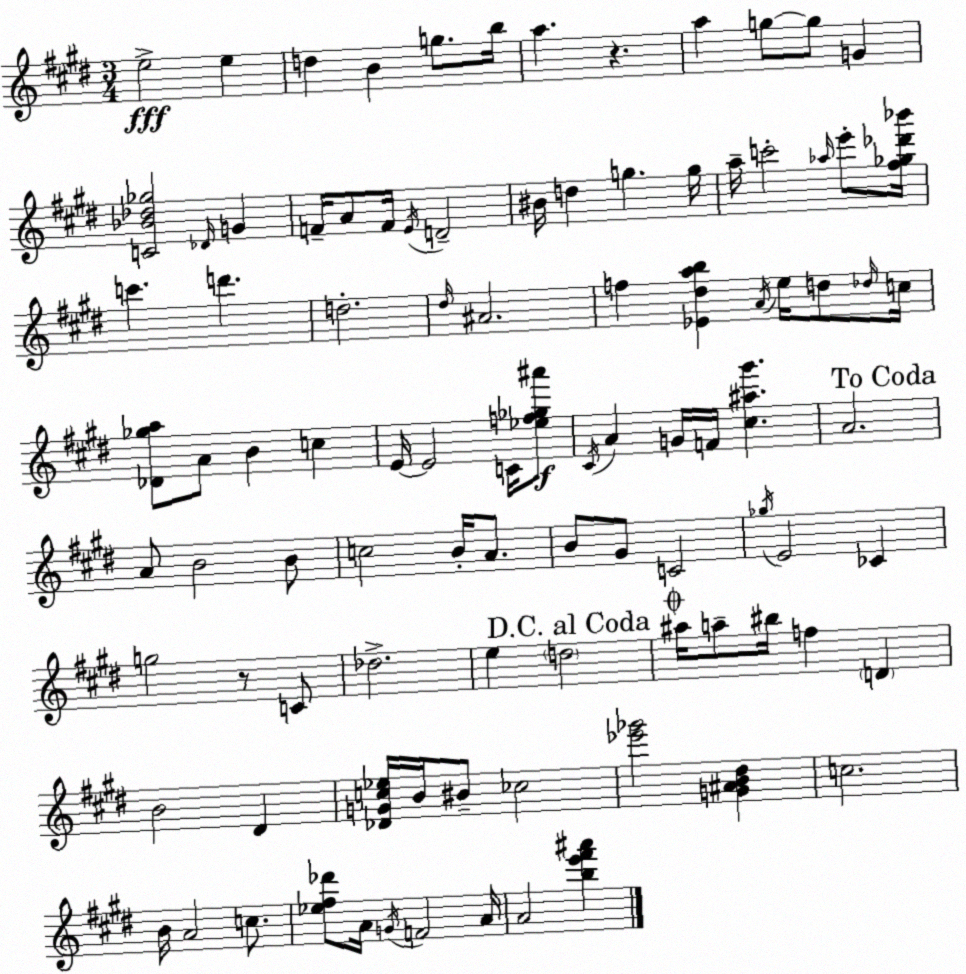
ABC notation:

X:1
T:
M:3/4
L:1/8
K:E
!fff!!accent!e4 e2 | =d2 B2 =g3/2 b/2 | a3 z3 | a2 =g- =g =G2 |
[=C_B_d_g]4 {_D/2} =G2 | !tenuto!=F/2 A =F/2 {/E/2} !tenuto!=D4 | ^B/2 =d2 =g3 =g/2 | !tenuto!a/2 .=c'4 {_a/2} .e' [f_g_d'_b']/2 |
=c'3 =d'3 | .=d6 | {d/2} ^A6 | =f2 [_Edab]2 {/A/2} =e/2 =d {_d/2} =c/2 |
[_D_ga] A B2 =c2 | E/2- E4 =C/2 !f![_e=f_g^a'] | {/C/2} A2 =G/2 =F/2 [c^a^g']3 | A6 "^To Coda"|
A B4 B | =c4 .B/2 A3/2 | B G =C4 | {/_g/2} E4 _C2 |
=g4 z =C | !accent!_d6 | e2 =d4 "^D.C. al Coda"| !coda!^a/2 !tenuto!=a ^b/2 =f2 =D2 |
B4 D2 | [_D=G=c_e]/2 B/2 !tenuto!^B _c4 | [_e'_g']4 [=G^ABd]2 | =c6 |
B/2 A4 =c3/2 | [_ef_d'] A/2 {/=G/2} =F4 A/2 | A4 [be'f'^a']2 |]